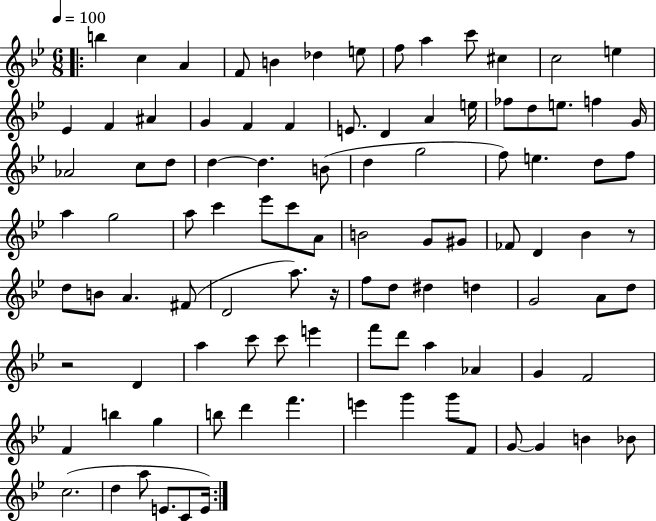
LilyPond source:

{
  \clef treble
  \numericTimeSignature
  \time 6/8
  \key bes \major
  \tempo 4 = 100
  \repeat volta 2 { \bar ".|:" b''4 c''4 a'4 | f'8 b'4 des''4 e''8 | f''8 a''4 c'''8 cis''4 | c''2 e''4 | \break ees'4 f'4 ais'4 | g'4 f'4 f'4 | e'8. d'4 a'4 e''16 | fes''8 d''8 e''8. f''4 g'16 | \break aes'2 c''8 d''8 | d''4~ d''4. b'8( | d''4 g''2 | f''8) e''4. d''8 f''8 | \break a''4 g''2 | a''8 c'''4 ees'''8 c'''8 a'8 | b'2 g'8 gis'8 | fes'8 d'4 bes'4 r8 | \break d''8 b'8 a'4. fis'8( | d'2 a''8.) r16 | f''8 d''8 dis''4 d''4 | g'2 a'8 d''8 | \break r2 d'4 | a''4 c'''8 c'''8 e'''4 | f'''8 d'''8 a''4 aes'4 | g'4 f'2 | \break f'4 b''4 g''4 | b''8 d'''4 f'''4. | e'''4 g'''4 g'''8 f'8 | g'8~ g'4 b'4 bes'8 | \break c''2.( | d''4 a''8 e'8. c'8 e'16) | }
}